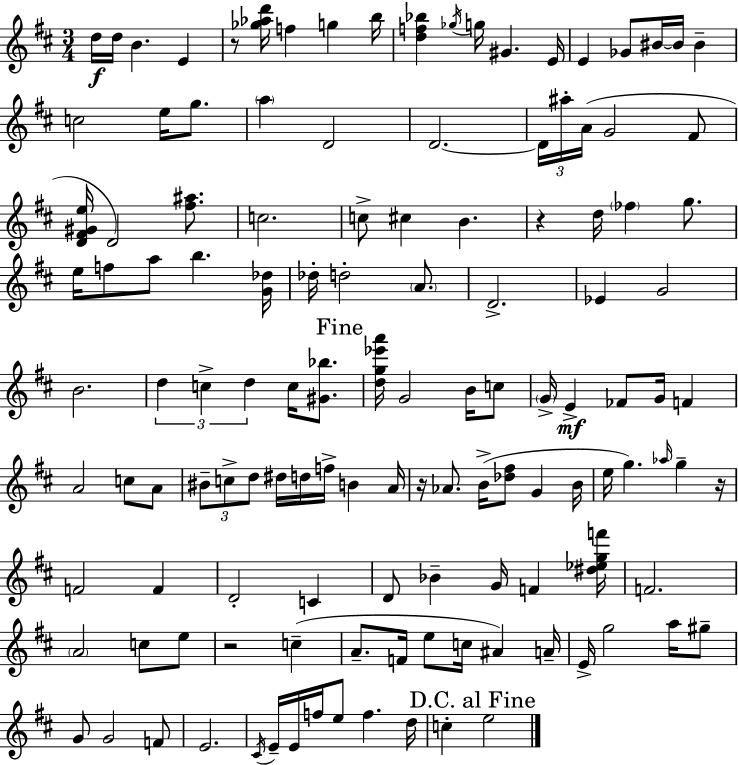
{
  \clef treble
  \numericTimeSignature
  \time 3/4
  \key d \major
  d''16\f d''16 b'4. e'4 | r8 <ges'' aes'' d'''>16 f''4 g''4 b''16 | <d'' f'' bes''>4 \acciaccatura { ges''16 } g''16 gis'4. e'16 | e'4 ges'8 bis'16~ bis'16 bis'4-- | \break c''2 e''16 g''8. | \parenthesize a''4 d'2 | d'2.~ | \tuplet 3/2 { d'16 ais''16-. a'16( } g'2 fis'8 | \break <d' fis' gis' e''>16 d'2) <fis'' ais''>8. | c''2. | c''8-> cis''4 b'4. | r4 d''16 \parenthesize fes''4 g''8. | \break e''16 f''8 a''8 b''4. <g' des''>16 | des''16-. d''2-. \parenthesize a'8. | d'2.-> | ees'4 g'2 | \break b'2. | \tuplet 3/2 { d''4 c''4-> d''4 } c''16 <gis' bes''>8. | \once \override Score.RehearsalMark.break-visibility = #begin-of-line-invisible \once \override Score.RehearsalMark.self-alignment-X = #RIGHT \mark "Fine" <d'' g'' ees''' a'''>16 g'2 b'16 c''8 | \parenthesize g'16-> e'4->\mf fes'8 g'16 f'4 | \break a'2 c''8 a'8 | \tuplet 3/2 { bis'8-- c''8-> d''8 } dis''16 d''16 f''16-> b'4 a'16 | r16 aes'8. b'16->( <des'' fis''>8 g'4 b'16 | e''16 g''4.) \grace { aes''16 } g''4-- r16 | \break f'2 f'4 | d'2-. c'4 | d'8 bes'4-- g'16 f'4 <dis'' ees'' g'' f'''>16 | f'2. | \break \parenthesize a'2 c''8 e''8 | r2 c''4--( | a'8.-- f'16 e''8 c''16 ais'4) a'16-- | e'16-> g''2 a''16 gis''8-- | \break g'8 g'2 f'8 | e'2. | \acciaccatura { cis'16 } e'16-- e'16 f''16 e''8 f''4. d''16 | c''4-. e''2 | \break \once \override Score.RehearsalMark.break-visibility = #begin-of-line-invisible \once \override Score.RehearsalMark.self-alignment-X = #RIGHT \mark "D.C. al Fine" \bar "|."
}